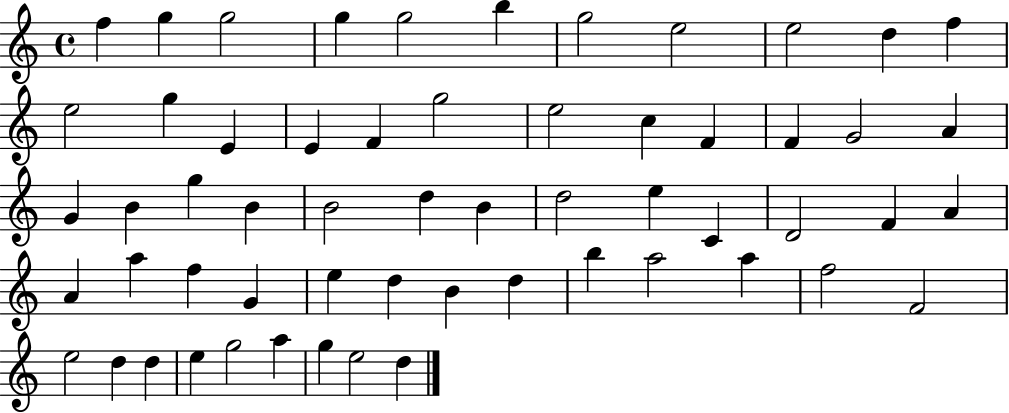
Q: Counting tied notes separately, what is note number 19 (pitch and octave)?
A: C5